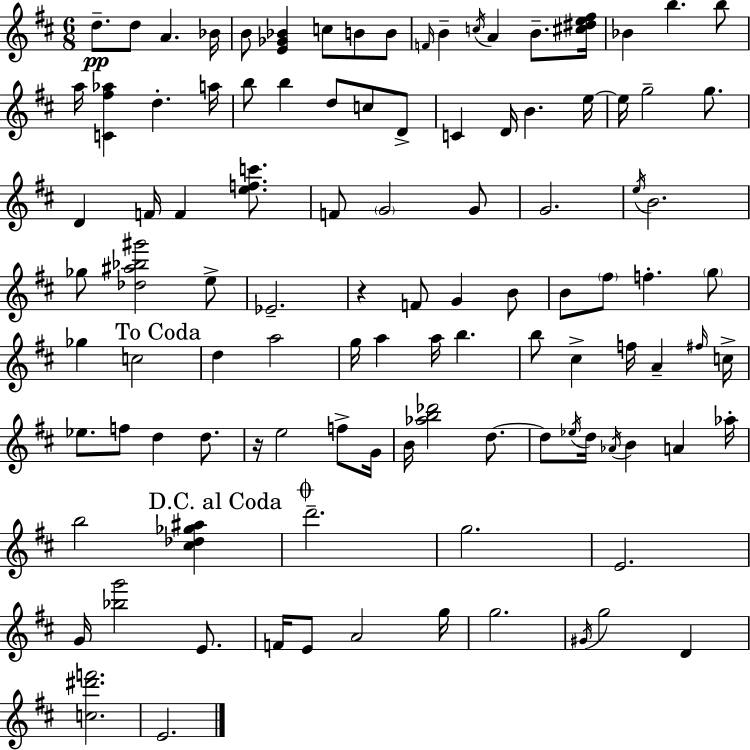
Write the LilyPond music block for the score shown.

{
  \clef treble
  \numericTimeSignature
  \time 6/8
  \key d \major
  d''8.--\pp d''8 a'4. bes'16 | b'8 <e' ges' bes'>4 c''8 b'8 b'8 | \grace { f'16 } b'4-- \acciaccatura { c''16 } a'4 b'8.-- <cis'' dis'' e'' fis''>16 | bes'4 b''4. b''8 | \break a''16 <c' fis'' aes''>4 d''4.-. a''16 | b''8 b''4 d''8 c''8 d'8-> | c'4 d'16 b'4. e''16~ | e''16 g''2-- g''8. | \break d'4 f'16 f'4 <e'' f'' c'''>8. | f'8 \parenthesize g'2 g'8 | g'2. | \acciaccatura { e''16 } b'2. | \break ges''8 <des'' ais'' bes'' gis'''>2 e''8-> | ees'2.-- | r4 f'8 g'4 b'8 | b'8 \parenthesize fis''8 f''4.-. \parenthesize g''8 | \break ges''4 c''2 | \once \override Score.RehearsalMark.break-visibility = #begin-of-line-invisible \once \override Score.RehearsalMark.self-alignment-X = #RIGHT \mark "To Coda" d''4 a''2 | g''16 a''4 a''16 b''4. | b''8 cis''4-> f''16 a'4-- \grace { fis''16 } c''16-> | \break ees''8. f''8 d''4 d''8. | r16 e''2 f''8-> g'16 | b'16 <aes'' b'' des'''>2 d''8.~ | d''8 \acciaccatura { ees''16 } d''16 \acciaccatura { aes'16 } b'4 a'4 aes''16-. | \break b''2 <cis'' des'' ges'' ais''>4 | \once \override Score.RehearsalMark.break-visibility = #begin-of-line-invisible \once \override Score.RehearsalMark.self-alignment-X = #RIGHT \mark "D.C. al Coda" <>^\markup { \musicglyph "scripts.coda" } d'''2.-- | g''2. | e'2. | \break g'16 <bes'' g'''>2 e'8. | f'16 e'8 a'2 g''16 | g''2. | \acciaccatura { gis'16 } g''2 d'4 | \break <c'' dis''' f'''>2. | e'2. | \bar "|."
}